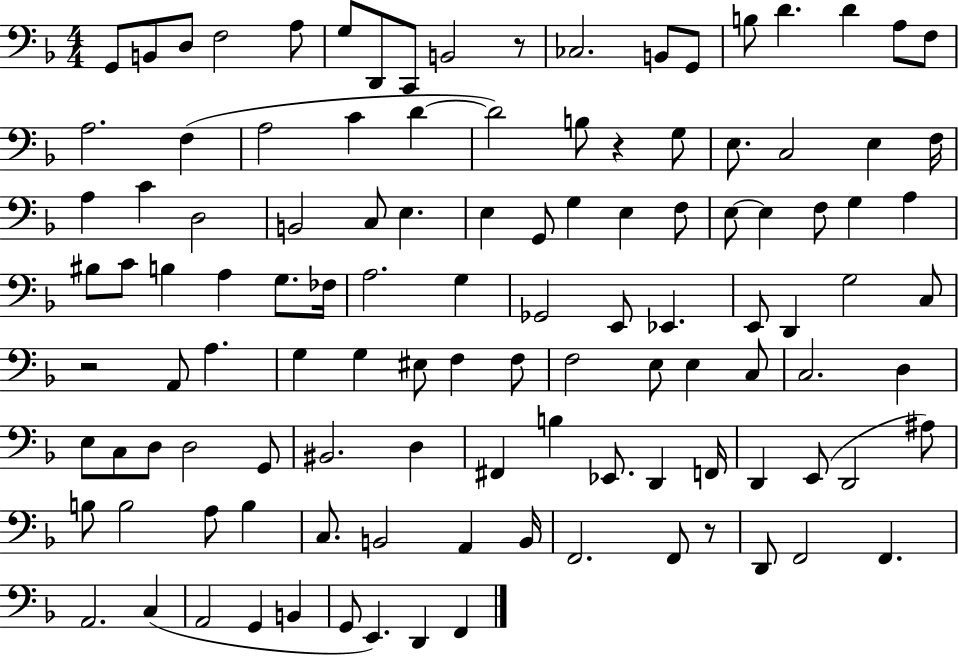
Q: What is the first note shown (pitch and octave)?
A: G2